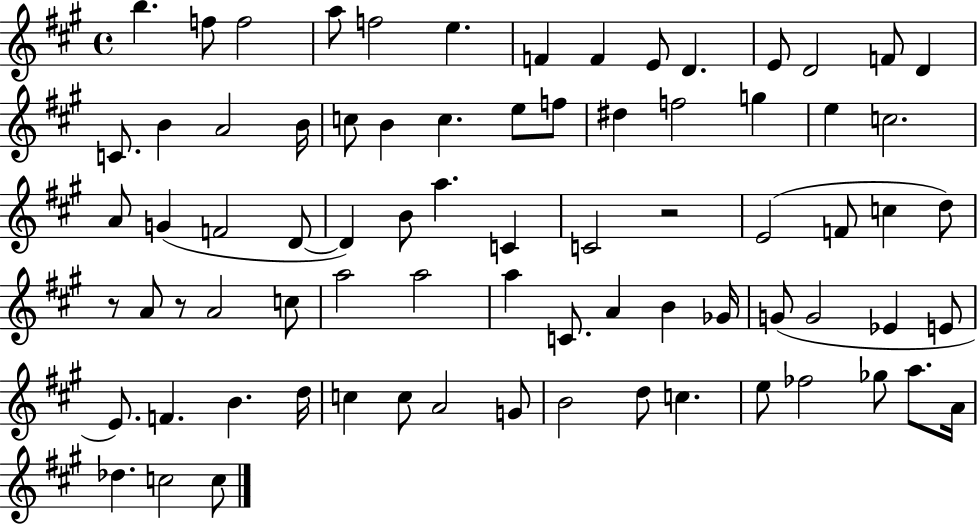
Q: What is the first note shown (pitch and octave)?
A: B5